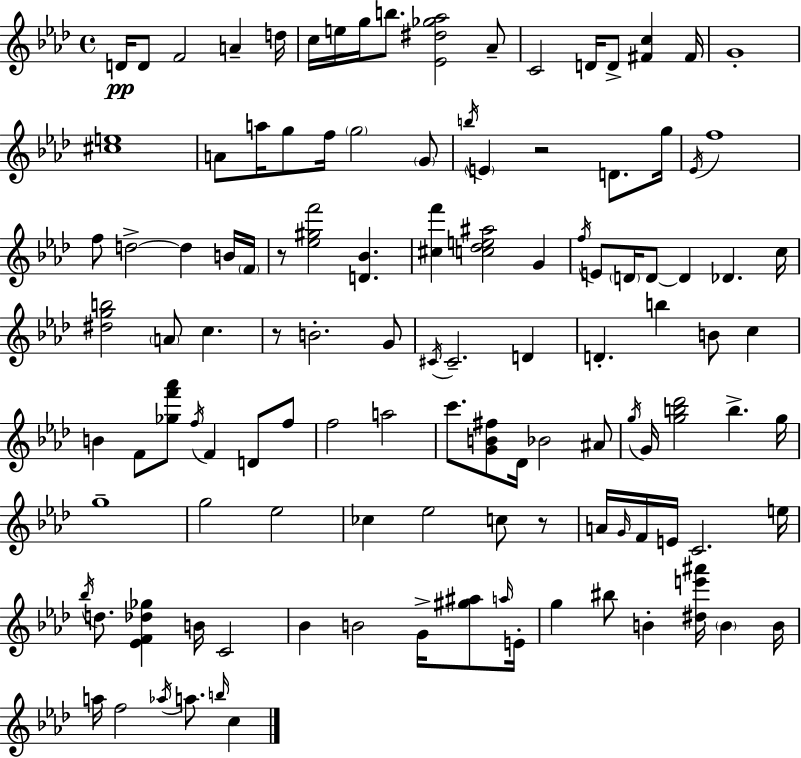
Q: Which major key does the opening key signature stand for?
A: Ab major